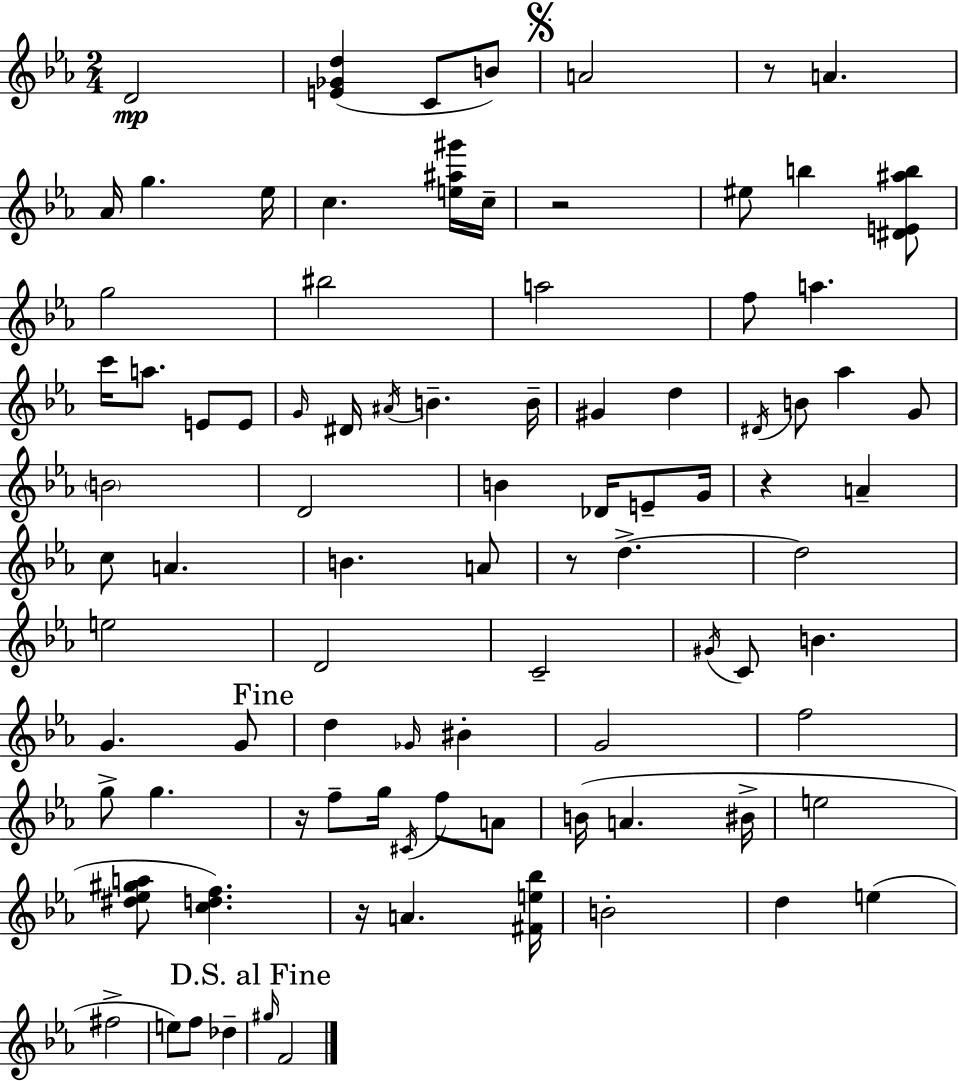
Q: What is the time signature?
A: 2/4